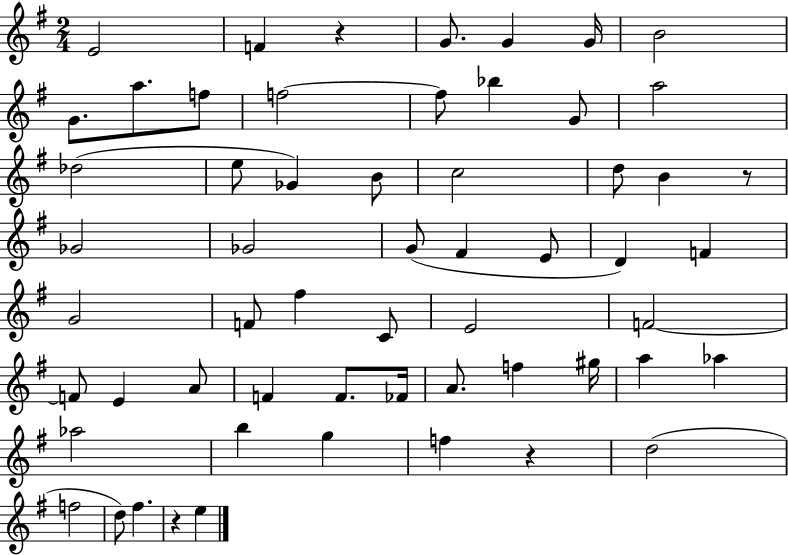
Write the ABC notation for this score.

X:1
T:
M:2/4
L:1/8
K:G
E4 | =F2 z2 | G3/2 G2 G/2 | B4 |
G3/2 a3/2 =f | =f4- | =f _b2 G | a4 |
(_d4 | e _G2) B | c4 | d B2 z |
_G4 | _G4 | (G F2 E | D2) =F2 |
G4 | =F ^f2 C | E4 | =F4- |
=F E2 A | =F2 =F3/2 _F/2 | A3/2 =f2 ^g/2 | a2 _a2 |
_a4 | b2 g2 | =f2 z2 | (d4 |
=f4 | d) f3 | z2 e2 |]